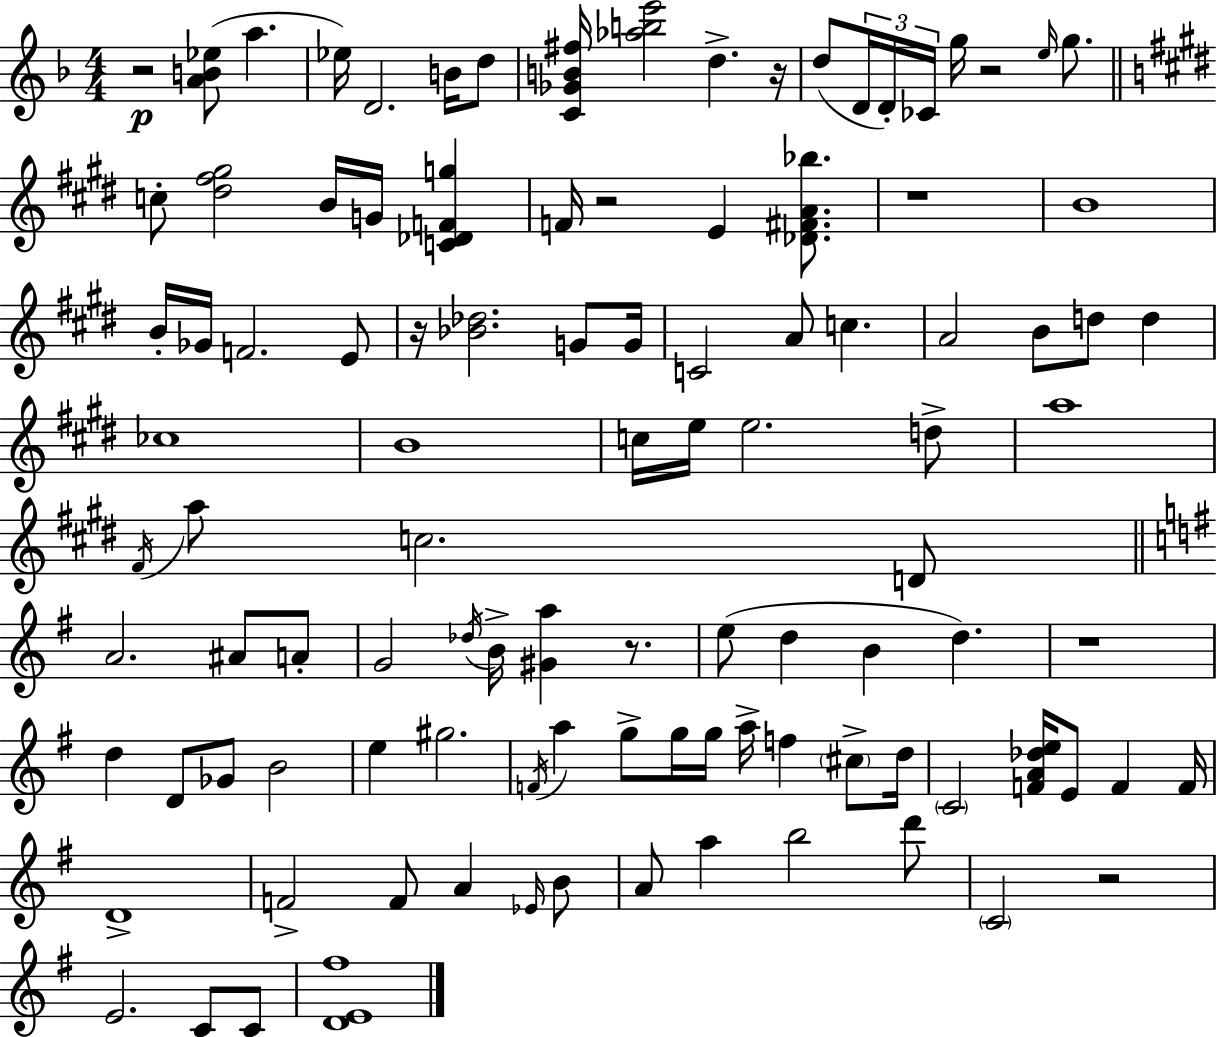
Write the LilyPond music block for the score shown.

{
  \clef treble
  \numericTimeSignature
  \time 4/4
  \key d \minor
  r2\p <a' b' ees''>8( a''4. | ees''16) d'2. b'16 d''8 | <c' ges' b' fis''>16 <aes'' b'' e'''>2 d''4.-> r16 | d''8( \tuplet 3/2 { d'16 d'16-.) ces'16 } g''16 r2 \grace { e''16 } g''8. | \break \bar "||" \break \key e \major c''8-. <dis'' fis'' gis''>2 b'16 g'16 <c' des' f' g''>4 | f'16 r2 e'4 <des' fis' a' bes''>8. | r1 | b'1 | \break b'16-. ges'16 f'2. e'8 | r16 <bes' des''>2. g'8 g'16 | c'2 a'8 c''4. | a'2 b'8 d''8 d''4 | \break ces''1 | b'1 | c''16 e''16 e''2. d''8-> | a''1 | \break \acciaccatura { fis'16 } a''8 c''2. d'8 | \bar "||" \break \key g \major a'2. ais'8 a'8-. | g'2 \acciaccatura { des''16 } b'16-> <gis' a''>4 r8. | e''8( d''4 b'4 d''4.) | r1 | \break d''4 d'8 ges'8 b'2 | e''4 gis''2. | \acciaccatura { f'16 } a''4 g''8-> g''16 g''16 a''16-> f''4 \parenthesize cis''8-> d''16 | \parenthesize c'2 <f' a' des'' e''>16 e'8 f'4 f'16 | \break d'1-> | f'2-> f'8 a'4 \grace { ees'16 } b'8 | a'8 a''4 b''2 d'''8 | \parenthesize c'2 r2 | \break e'2. c'8 c'8 | <d' e' fis''>1 | \bar "|."
}